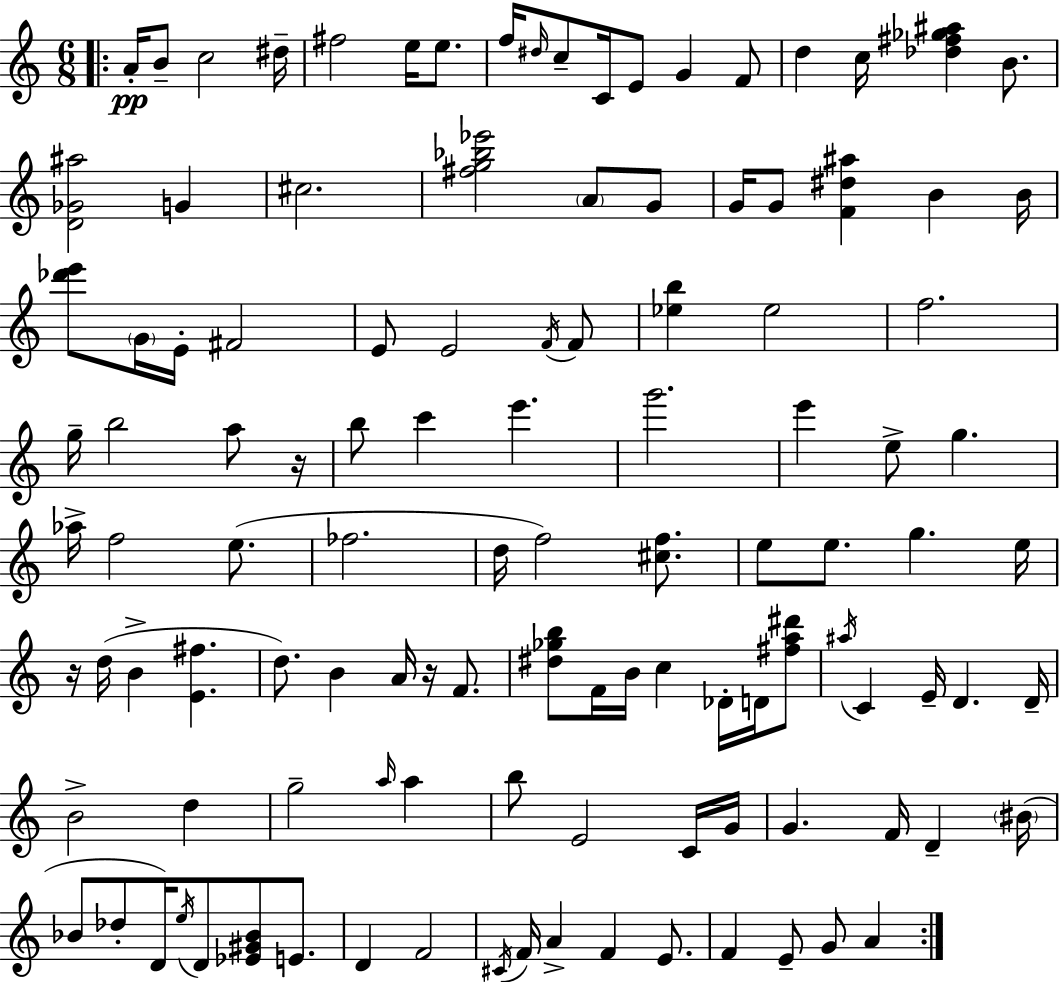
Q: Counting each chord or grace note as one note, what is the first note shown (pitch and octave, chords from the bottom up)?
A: A4